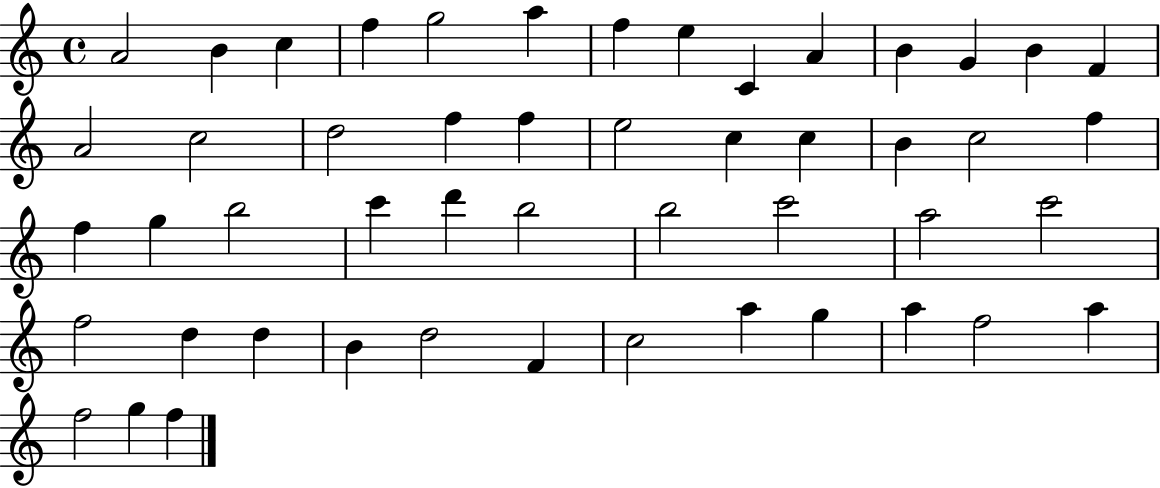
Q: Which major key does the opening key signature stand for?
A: C major